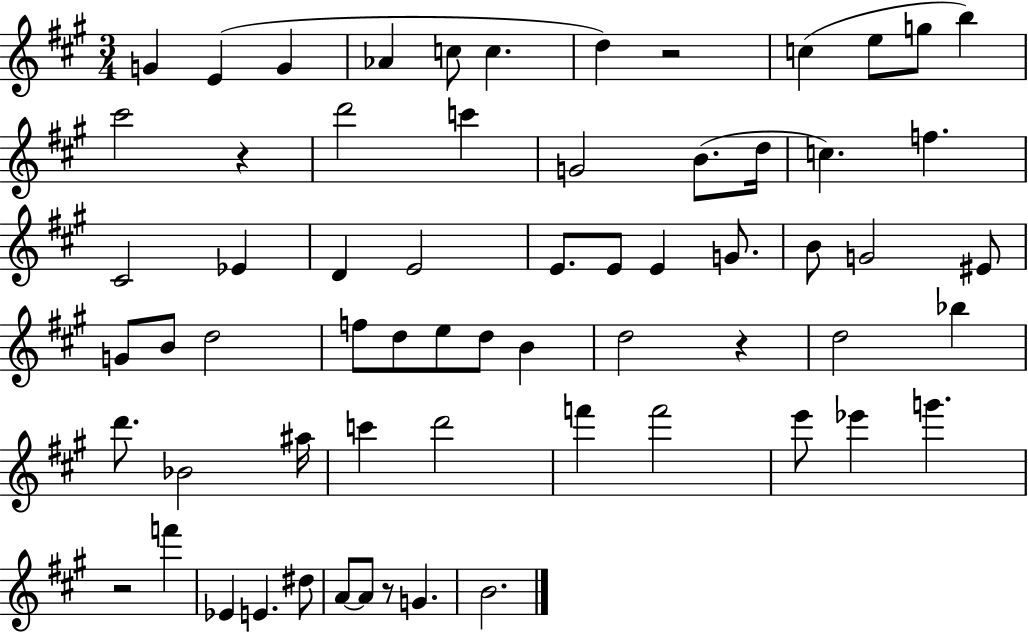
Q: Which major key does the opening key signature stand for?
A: A major